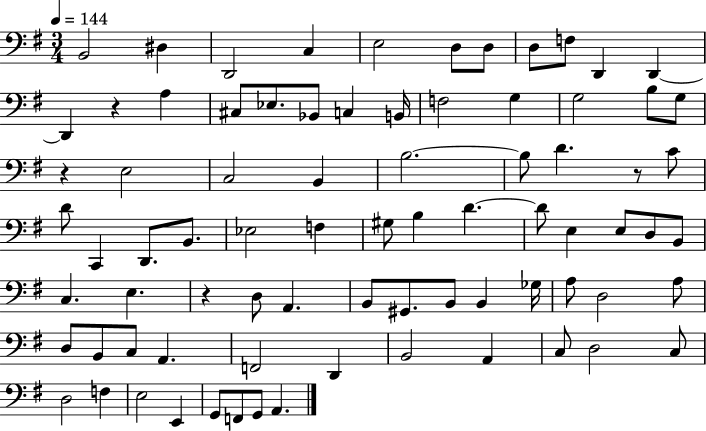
B2/h D#3/q D2/h C3/q E3/h D3/e D3/e D3/e F3/e D2/q D2/q D2/q R/q A3/q C#3/e Eb3/e. Bb2/e C3/q B2/s F3/h G3/q G3/h B3/e G3/e R/q E3/h C3/h B2/q B3/h. B3/e D4/q. R/e C4/e D4/e C2/q D2/e. B2/e. Eb3/h F3/q G#3/e B3/q D4/q. D4/e E3/q E3/e D3/e B2/e C3/q. E3/q. R/q D3/e A2/q. B2/e G#2/e. B2/e B2/q Gb3/s A3/e D3/h A3/e D3/e B2/e C3/e A2/q. F2/h D2/q B2/h A2/q C3/e D3/h C3/e D3/h F3/q E3/h E2/q G2/e F2/e G2/e A2/q.